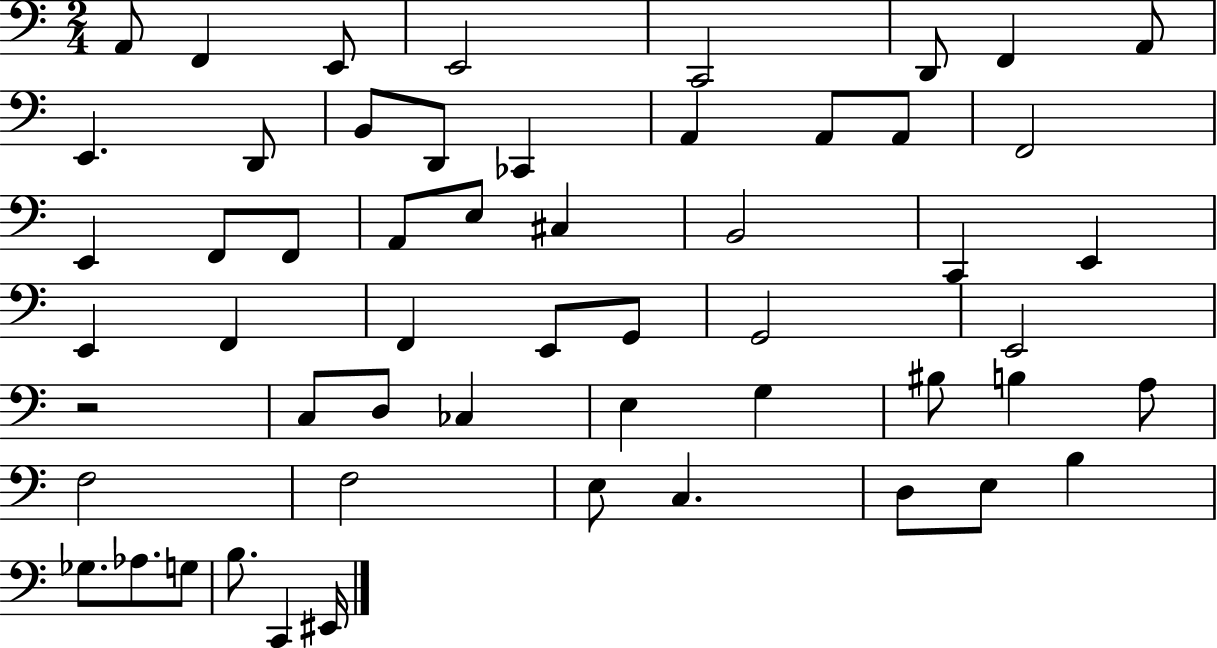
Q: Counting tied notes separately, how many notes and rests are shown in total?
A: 55